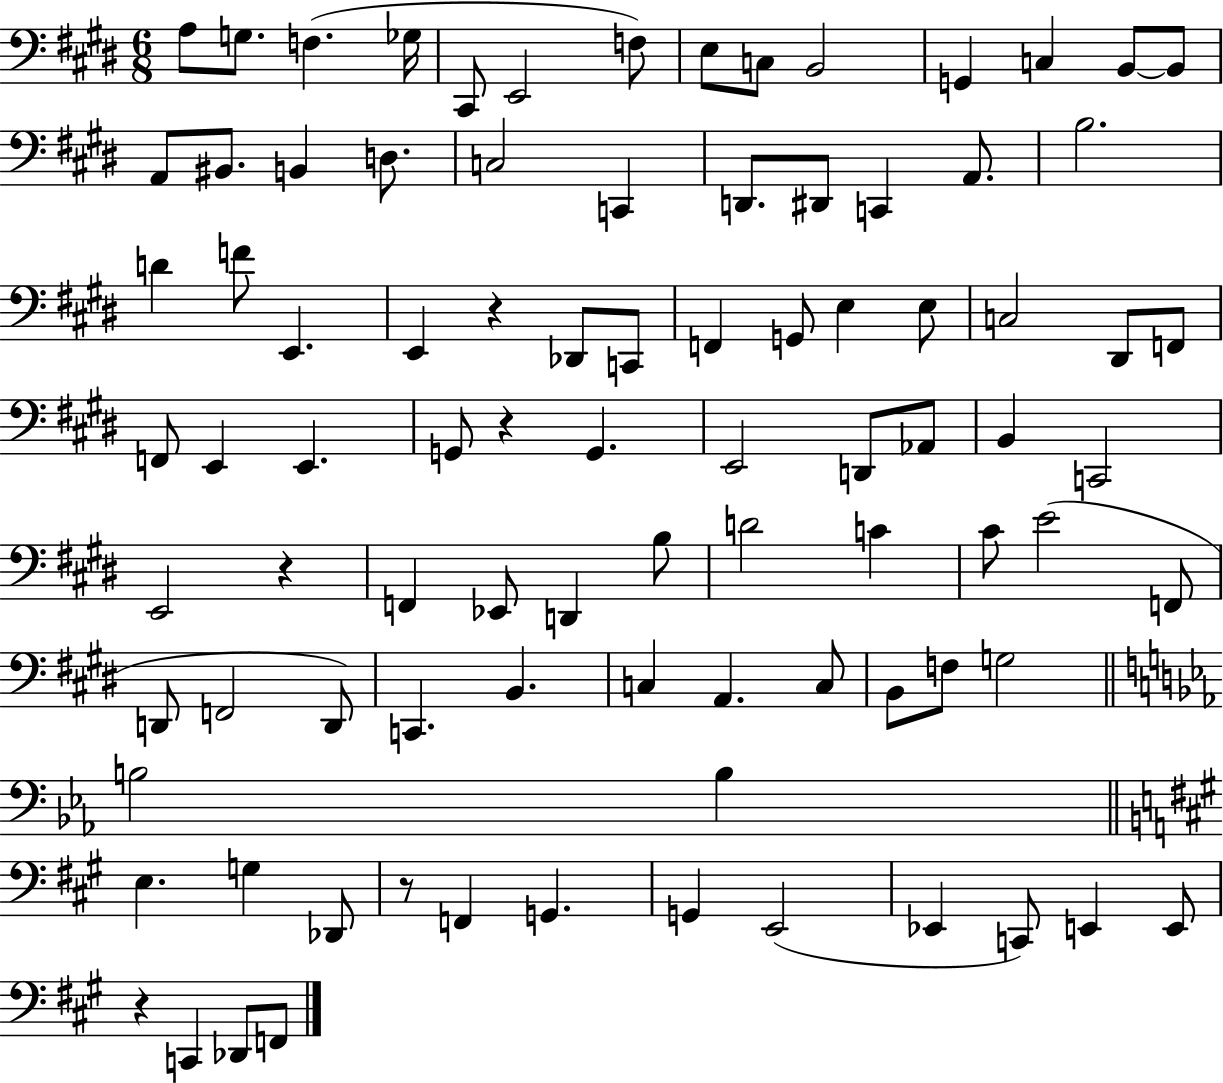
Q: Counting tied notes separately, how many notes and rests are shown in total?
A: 90